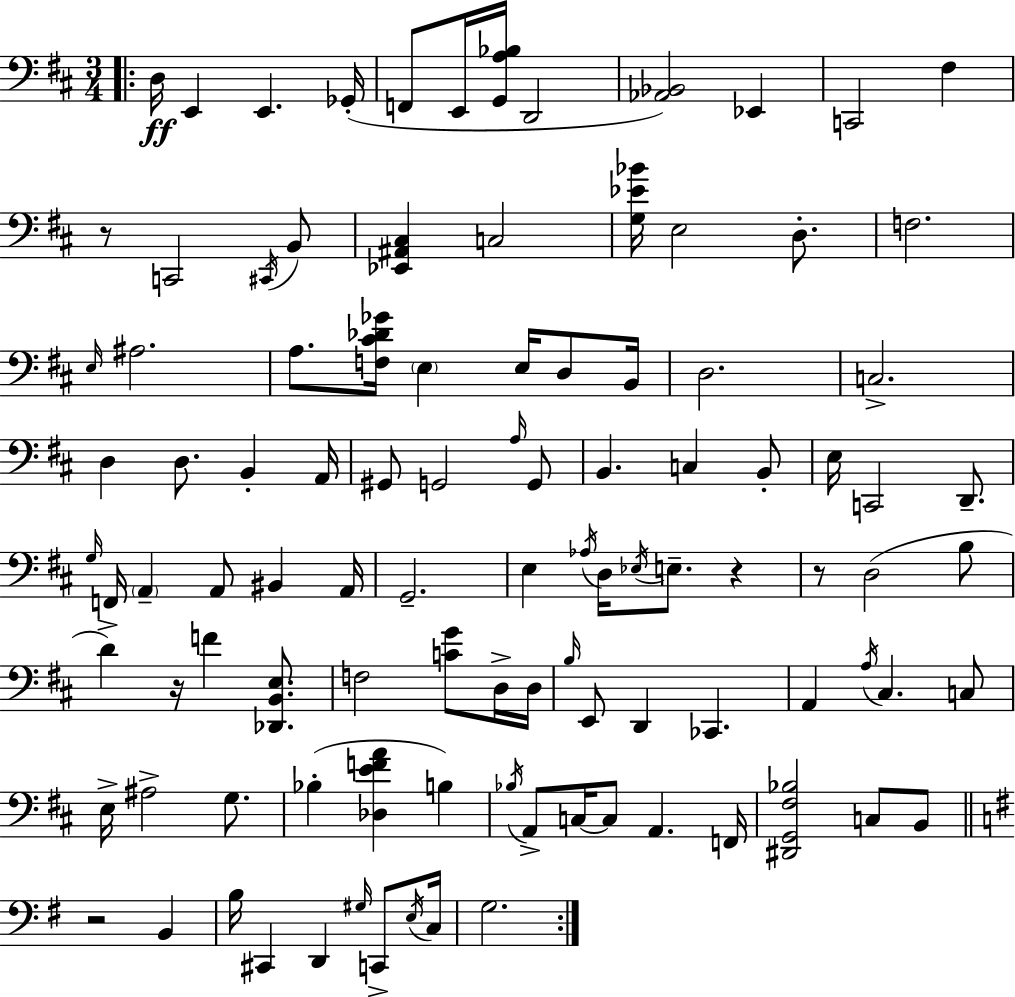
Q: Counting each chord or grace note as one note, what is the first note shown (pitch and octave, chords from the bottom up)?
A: D3